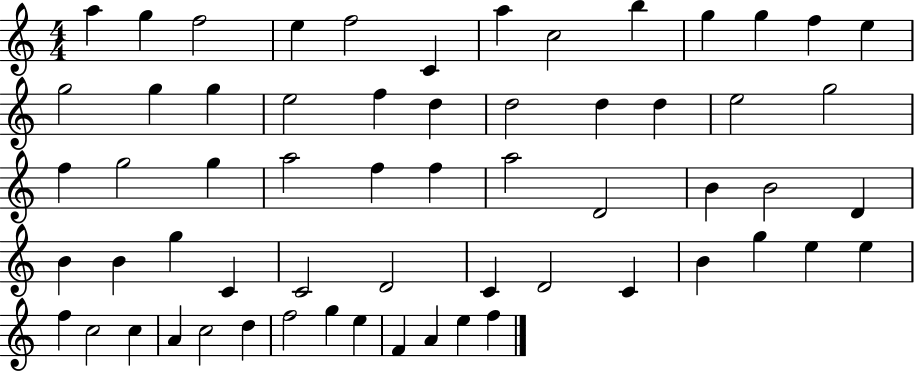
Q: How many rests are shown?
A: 0